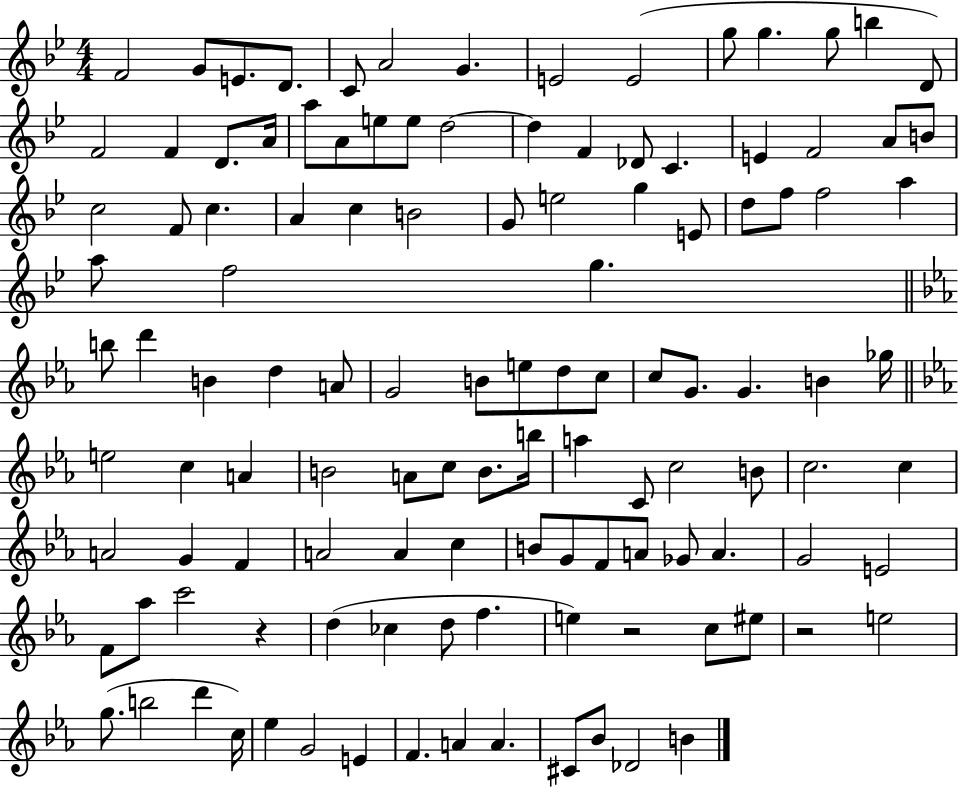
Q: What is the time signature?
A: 4/4